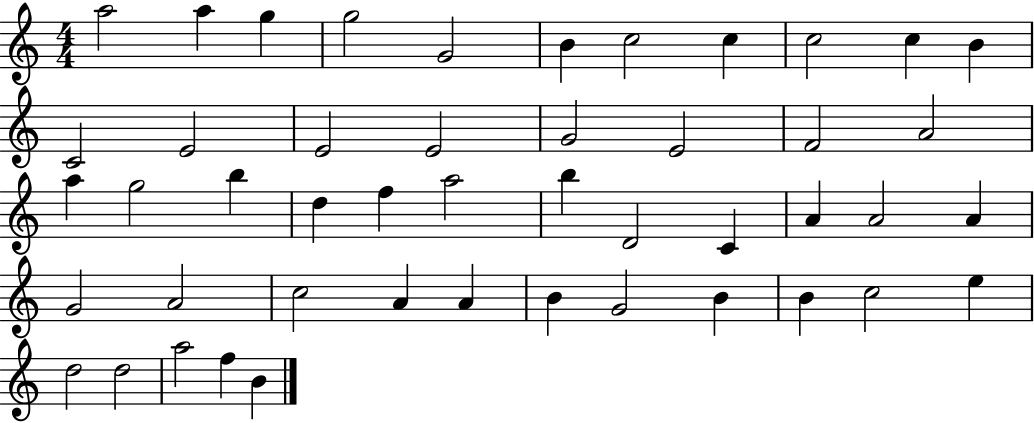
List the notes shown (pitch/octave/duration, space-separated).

A5/h A5/q G5/q G5/h G4/h B4/q C5/h C5/q C5/h C5/q B4/q C4/h E4/h E4/h E4/h G4/h E4/h F4/h A4/h A5/q G5/h B5/q D5/q F5/q A5/h B5/q D4/h C4/q A4/q A4/h A4/q G4/h A4/h C5/h A4/q A4/q B4/q G4/h B4/q B4/q C5/h E5/q D5/h D5/h A5/h F5/q B4/q